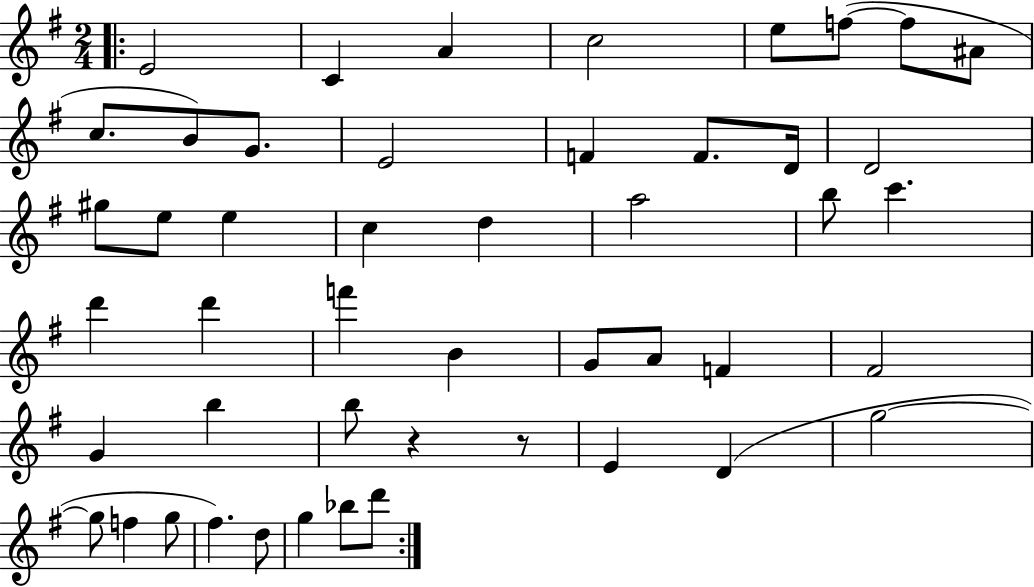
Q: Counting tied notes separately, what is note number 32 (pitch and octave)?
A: F#4